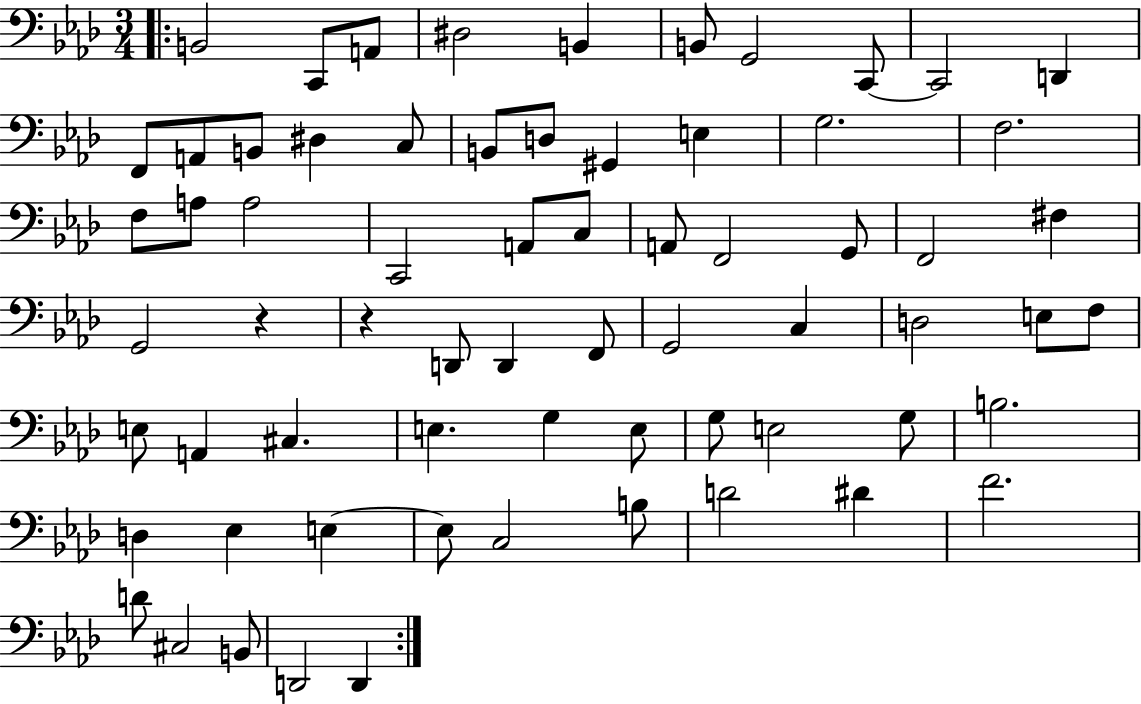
{
  \clef bass
  \numericTimeSignature
  \time 3/4
  \key aes \major
  \repeat volta 2 { \bar ".|:" b,2 c,8 a,8 | dis2 b,4 | b,8 g,2 c,8~ | c,2 d,4 | \break f,8 a,8 b,8 dis4 c8 | b,8 d8 gis,4 e4 | g2. | f2. | \break f8 a8 a2 | c,2 a,8 c8 | a,8 f,2 g,8 | f,2 fis4 | \break g,2 r4 | r4 d,8 d,4 f,8 | g,2 c4 | d2 e8 f8 | \break e8 a,4 cis4. | e4. g4 e8 | g8 e2 g8 | b2. | \break d4 ees4 e4~ | e8 c2 b8 | d'2 dis'4 | f'2. | \break d'8 cis2 b,8 | d,2 d,4 | }
}